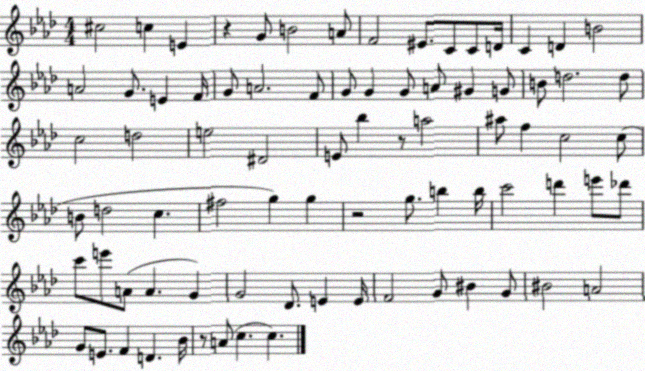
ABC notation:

X:1
T:
M:4/4
L:1/8
K:Ab
^c4 =c2 =E2 | z2 G =B4 =A | F4 ^E3/2 C C =D/2 | C2 =D2 =B4 |
=A4 G3/2 =E2 F/2 | G =A6 F | G G2 G =A ^G2 =G | =B =d6 =d |
c4 =d4 | =e4 ^D4 | =E b2 z =a4 | ^a f2 c4 (c |
=B =d4 c3 | ^f4 g2) g2 | z4 g3/2 =b2 =b/2 | c'4 =d'2 =e' _d' |
c' =e' (=A =A3 G2) | G4 D3/2 =E2 =E/2 | F4 G ^B2 G | ^B4 =A4 |
G =E3/2 F2 =D3 B/2 | z (=A c3 c3) |]